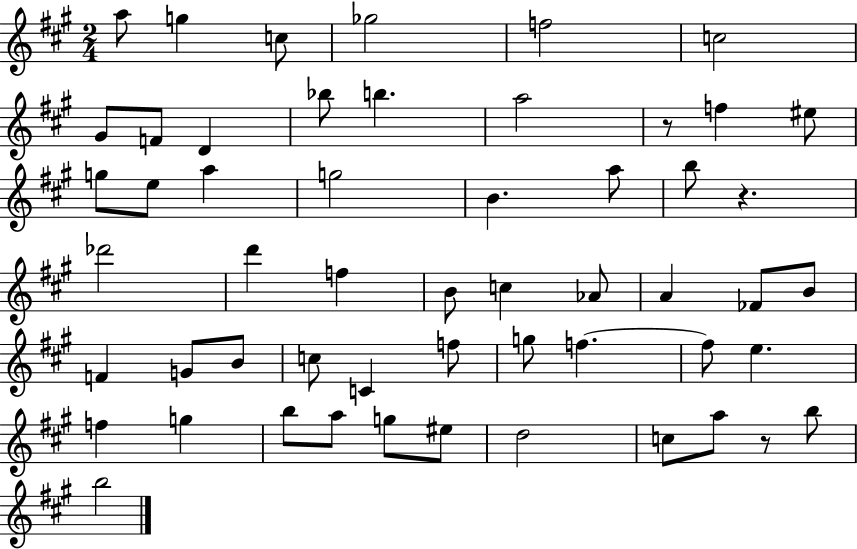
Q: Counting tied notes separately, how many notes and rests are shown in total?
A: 54